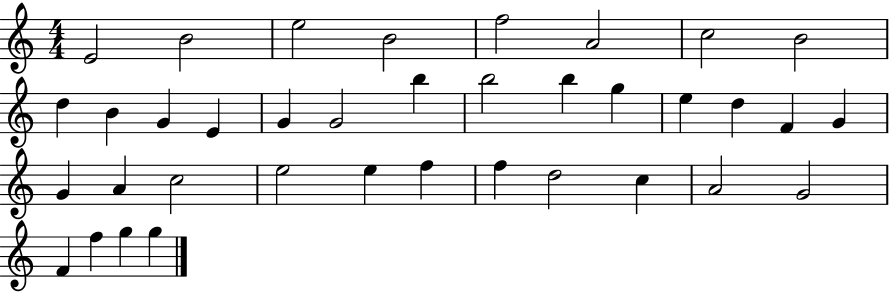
X:1
T:
M:4/4
L:1/8
K:C
E4 B4 | e4 B4 | f4 A4 | c4 B4 |
d2 B2 G2 E2 | G2 G4 b2 | b4 b2 g2 | e2 d2 F2 G2 |
G2 A2 c4 | e4 e2 f2 | f2 d4 c2 | A4 G4 |
F2 f2 g2 g2 |]